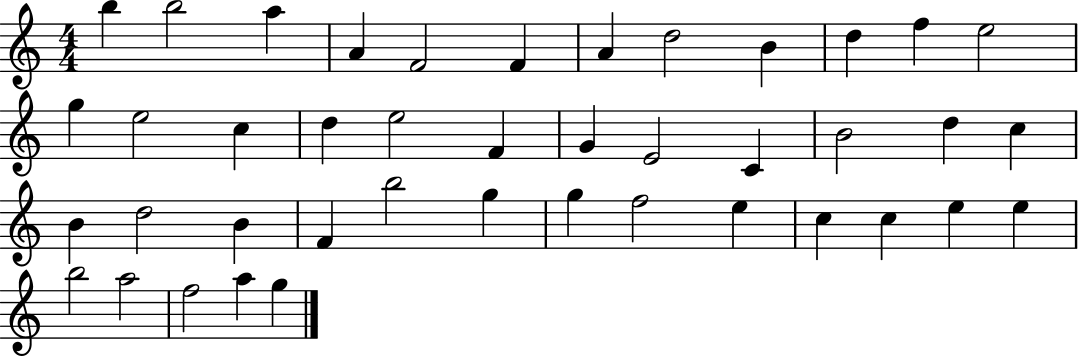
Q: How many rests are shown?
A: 0